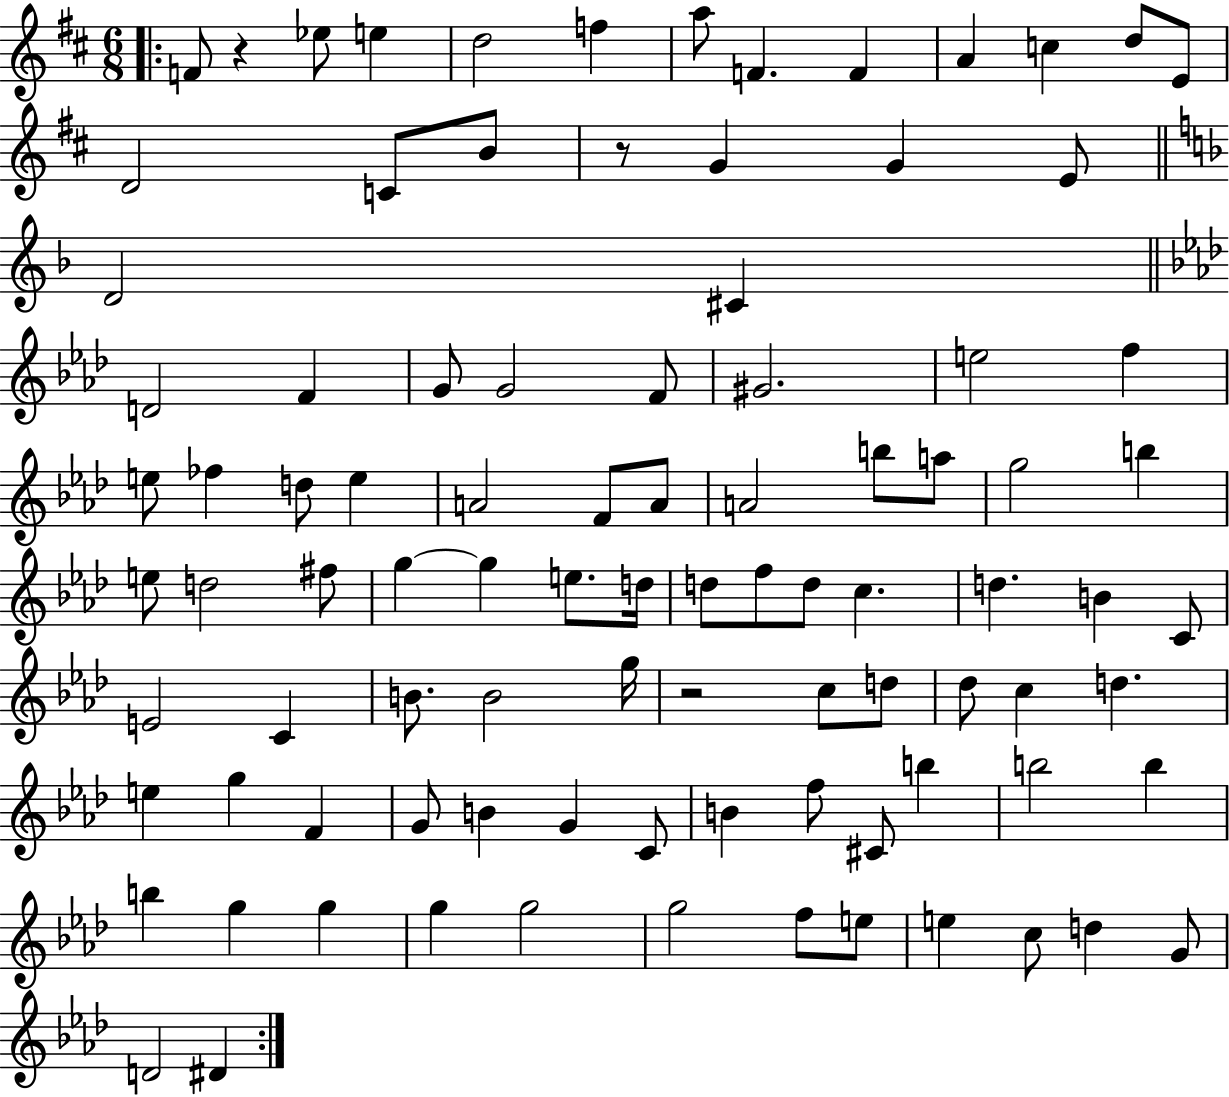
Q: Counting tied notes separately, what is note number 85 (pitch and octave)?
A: E5